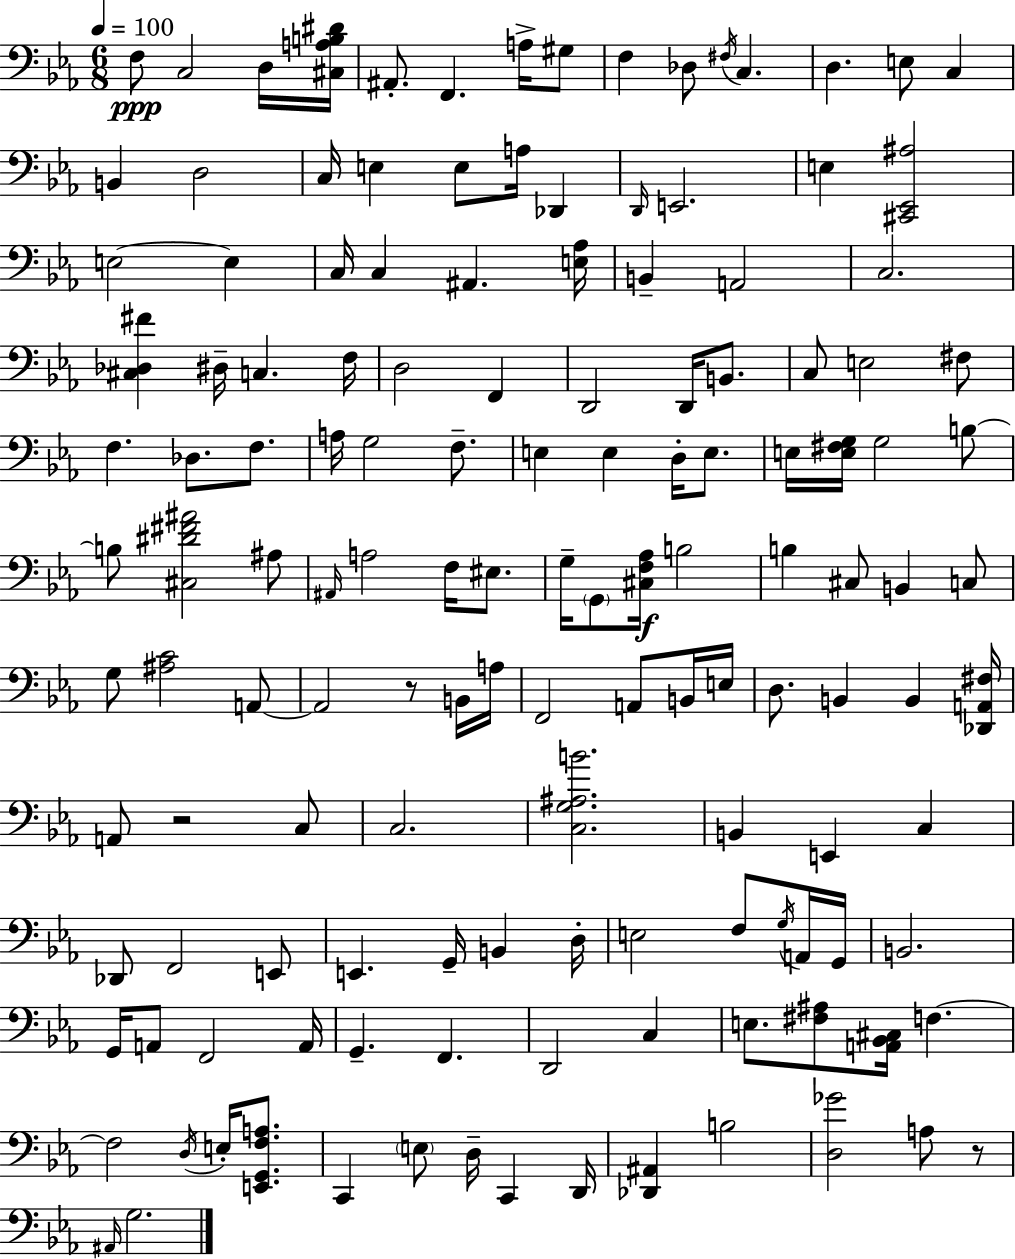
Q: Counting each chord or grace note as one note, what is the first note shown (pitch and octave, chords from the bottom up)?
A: F3